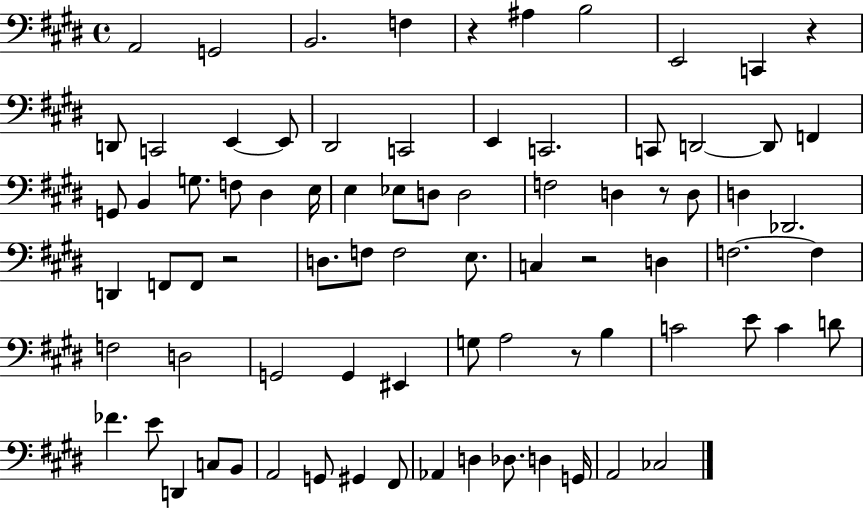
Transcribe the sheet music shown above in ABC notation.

X:1
T:
M:C
L:1/8
K:E clef=bass
A,,4 =G,,4 | B,,6 =F,2 | z2 ^A,2 B,4 | E,,4 =C,,2 z2 |
=D,, =C,,4 E,,2- E,, | D,,4 =C,,4 | E,,2 =C,,6 | =C,, =D,,4- =D,, =F,,2 |
=G,, B,,2 =G,3/2 =F, D,2 E,/2 | E,2 _E, =D, =D,4 | =F,4 =D,2 z =D, | =D,2 _D,,6 |
=D,,2 =F,, =F,, z4 | =D,3/2 =F, =F,4 E,3/2 | =C,2 z4 =D,2 | =F,6- =F,2 |
=F,4 =D,4 | =G,,4 =G,,2 ^E,,2 | =G, A,4 z B,2 | =C4 E =C2 =D |
_F3 E =D,,2 =C, B,, | A,,4 =G,, ^G,,2 F,, | _A,,2 =D,2 _D,3/2 =D,2 =G,,/2 | A,,4 _C,4 |]